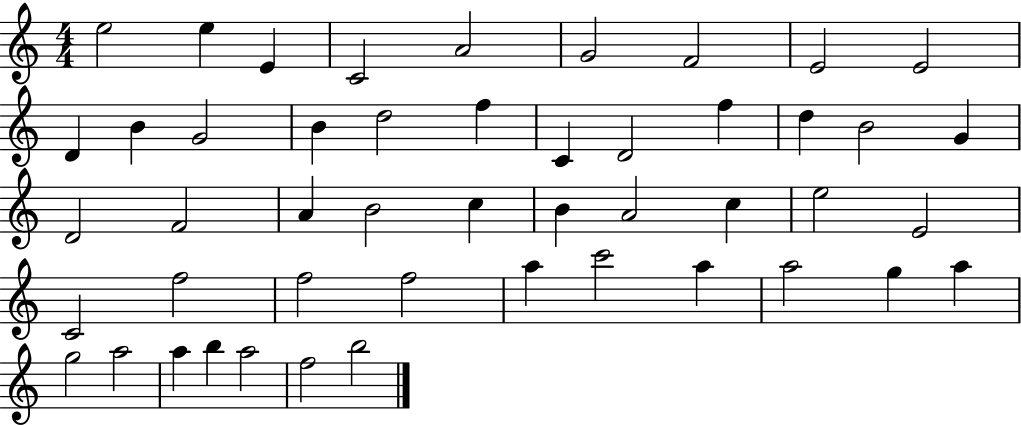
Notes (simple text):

E5/h E5/q E4/q C4/h A4/h G4/h F4/h E4/h E4/h D4/q B4/q G4/h B4/q D5/h F5/q C4/q D4/h F5/q D5/q B4/h G4/q D4/h F4/h A4/q B4/h C5/q B4/q A4/h C5/q E5/h E4/h C4/h F5/h F5/h F5/h A5/q C6/h A5/q A5/h G5/q A5/q G5/h A5/h A5/q B5/q A5/h F5/h B5/h